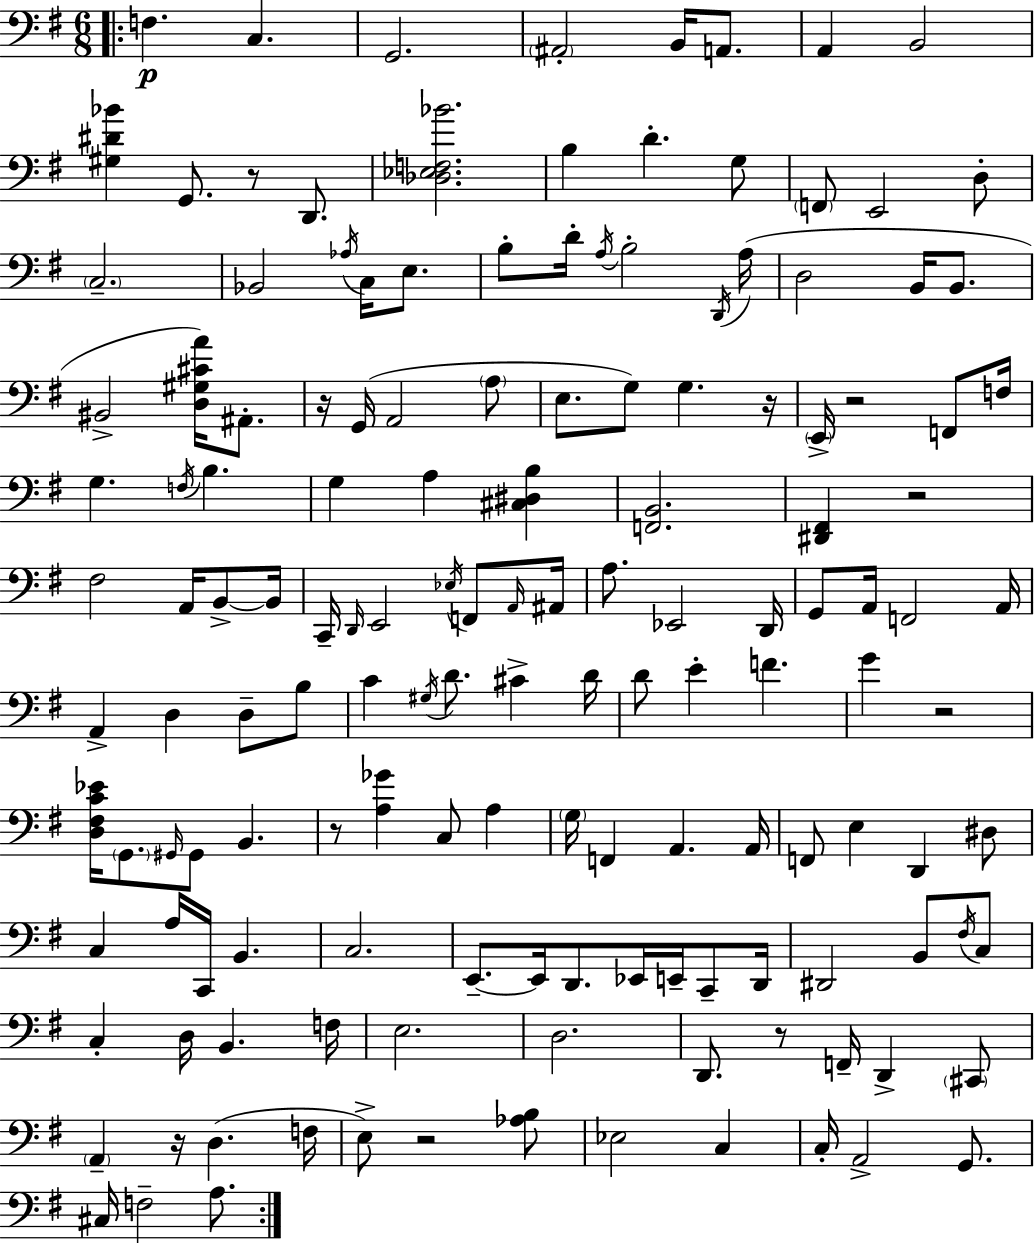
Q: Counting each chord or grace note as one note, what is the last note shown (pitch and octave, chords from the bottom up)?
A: A3